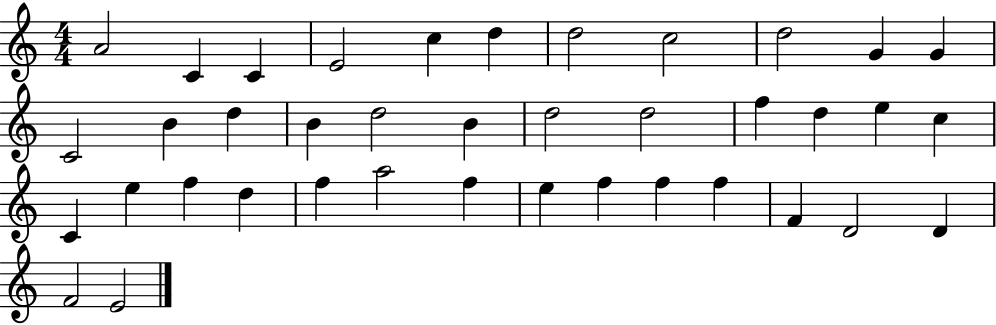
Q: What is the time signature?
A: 4/4